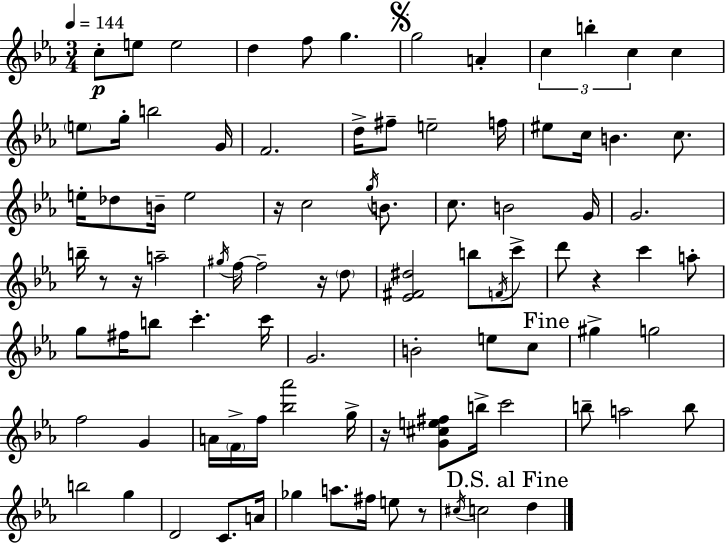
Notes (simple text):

C5/e E5/e E5/h D5/q F5/e G5/q. G5/h A4/q 3(C5/q B5/q C5/q) C5/q E5/e G5/s B5/h G4/s F4/h. D5/s F#5/e E5/h F5/s E#5/e C5/s B4/q. C5/e. E5/s Db5/e B4/s E5/h R/s C5/h {G5/s} B4/e. C5/e. B4/h G4/s G4/h. B5/s R/e R/s A5/h {G#5/s} F5/s F5/h R/s D5/e [Eb4,F#4,D#5]/h B5/e {F4/s} C6/e D6/e R/q C6/q A5/e G5/e F#5/s B5/e C6/q. C6/s G4/h. B4/h E5/e C5/e G#5/q G5/h F5/h G4/q A4/s F4/s F5/s [Bb5,Ab6]/h G5/s R/s [G4,C#5,E5,F#5]/e B5/s C6/h B5/e A5/h B5/e B5/h G5/q D4/h C4/e. A4/s Gb5/q A5/e. F#5/s E5/e R/e {C#5/s} C5/h D5/q